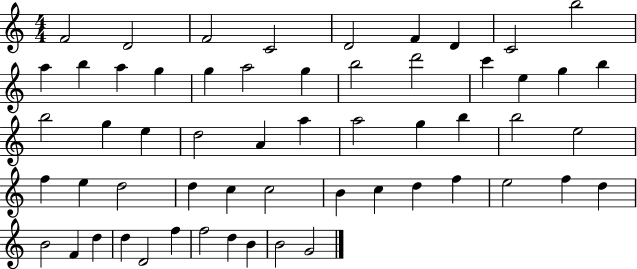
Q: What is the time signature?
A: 4/4